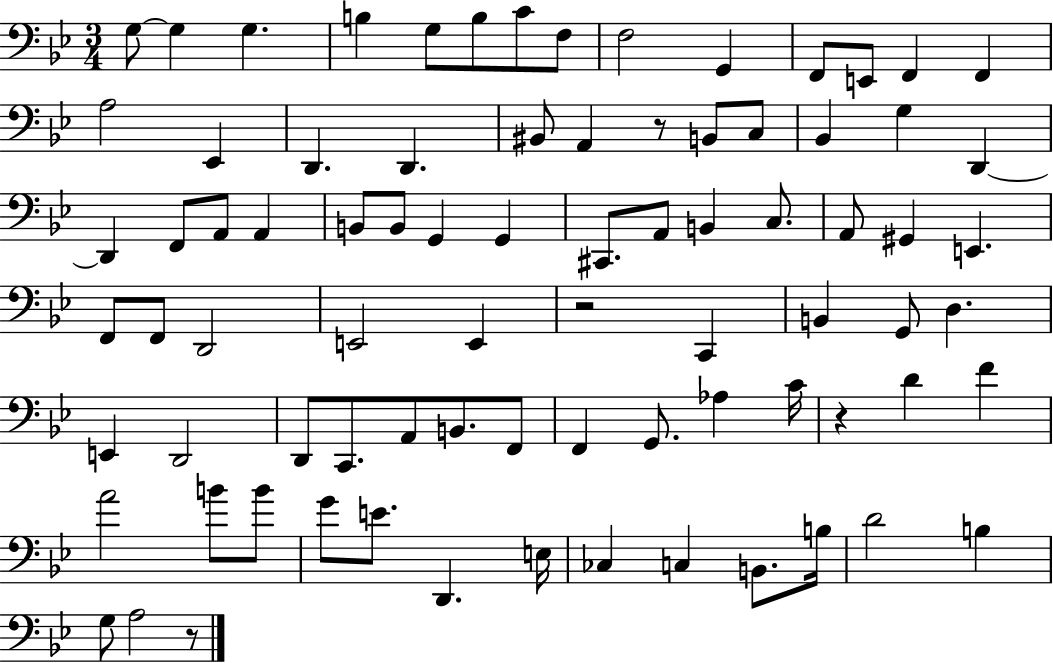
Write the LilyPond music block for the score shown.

{
  \clef bass
  \numericTimeSignature
  \time 3/4
  \key bes \major
  g8~ g4 g4. | b4 g8 b8 c'8 f8 | f2 g,4 | f,8 e,8 f,4 f,4 | \break a2 ees,4 | d,4. d,4. | bis,8 a,4 r8 b,8 c8 | bes,4 g4 d,4~ | \break d,4 f,8 a,8 a,4 | b,8 b,8 g,4 g,4 | cis,8. a,8 b,4 c8. | a,8 gis,4 e,4. | \break f,8 f,8 d,2 | e,2 e,4 | r2 c,4 | b,4 g,8 d4. | \break e,4 d,2 | d,8 c,8. a,8 b,8. f,8 | f,4 g,8. aes4 c'16 | r4 d'4 f'4 | \break a'2 b'8 b'8 | g'8 e'8. d,4. e16 | ces4 c4 b,8. b16 | d'2 b4 | \break g8 a2 r8 | \bar "|."
}